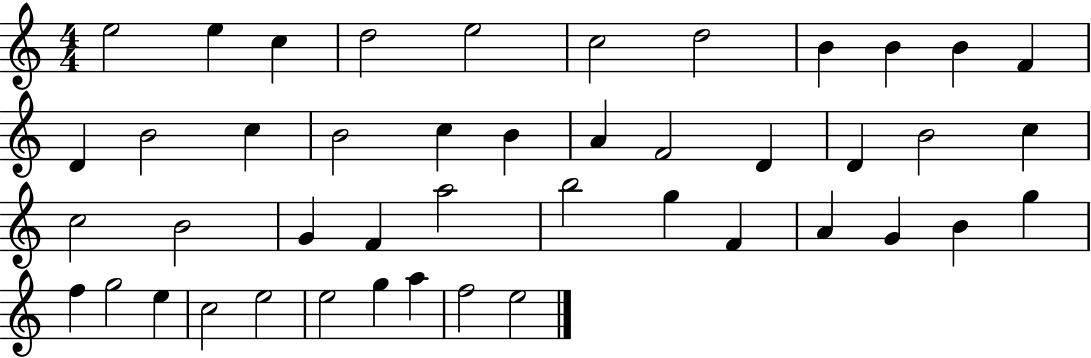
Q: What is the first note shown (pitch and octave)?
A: E5